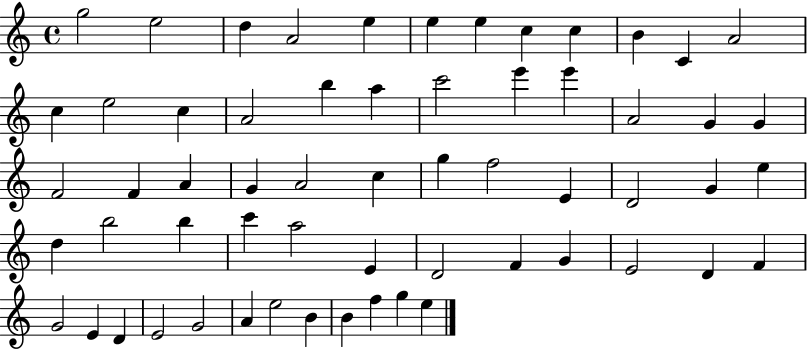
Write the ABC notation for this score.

X:1
T:
M:C
L:1/8
K:C
g4 e4 | d2 A4 e2 | e2 e2 c2 c2 | B2 C2 A4 |
c2 e4 c2 | A4 b2 a2 | c'4 e'2 e'2 | A4 G2 G2 |
F4 F2 A2 | G2 A4 c2 | g2 f4 E2 | D4 G2 e2 |
d2 b4 b2 | c'2 a4 E2 | D4 F2 G2 | E4 D2 F2 |
G4 E2 D2 | E4 G4 | A2 e4 B2 | B2 f2 g2 e2 |]